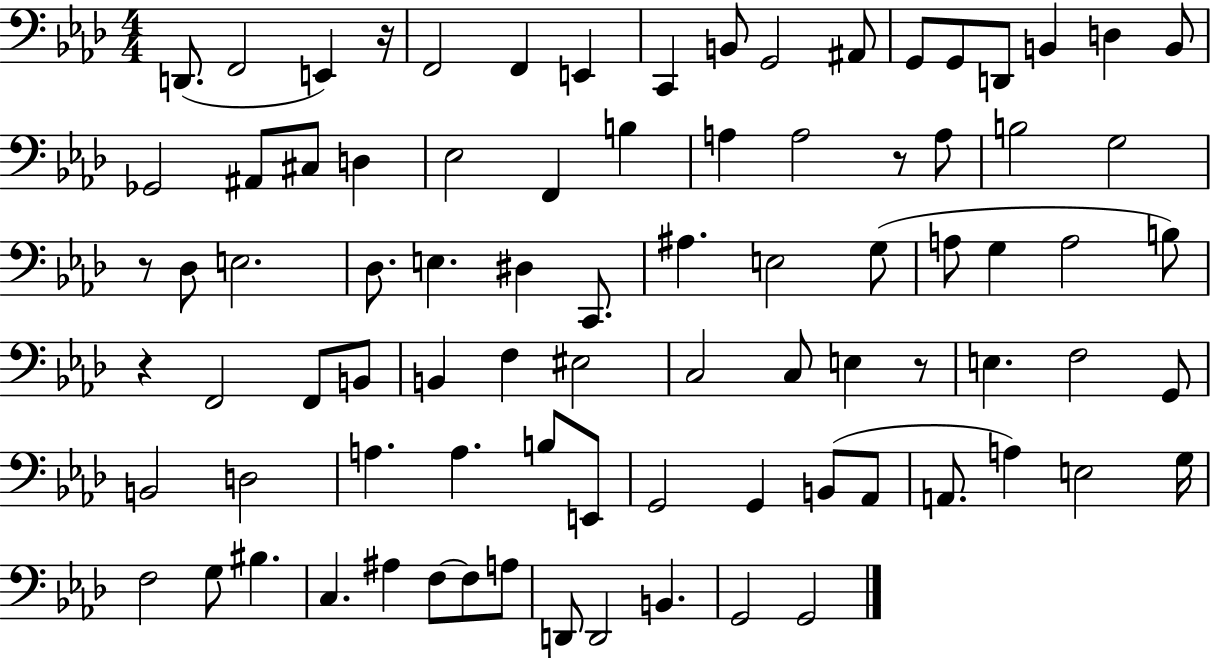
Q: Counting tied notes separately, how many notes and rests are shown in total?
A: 85